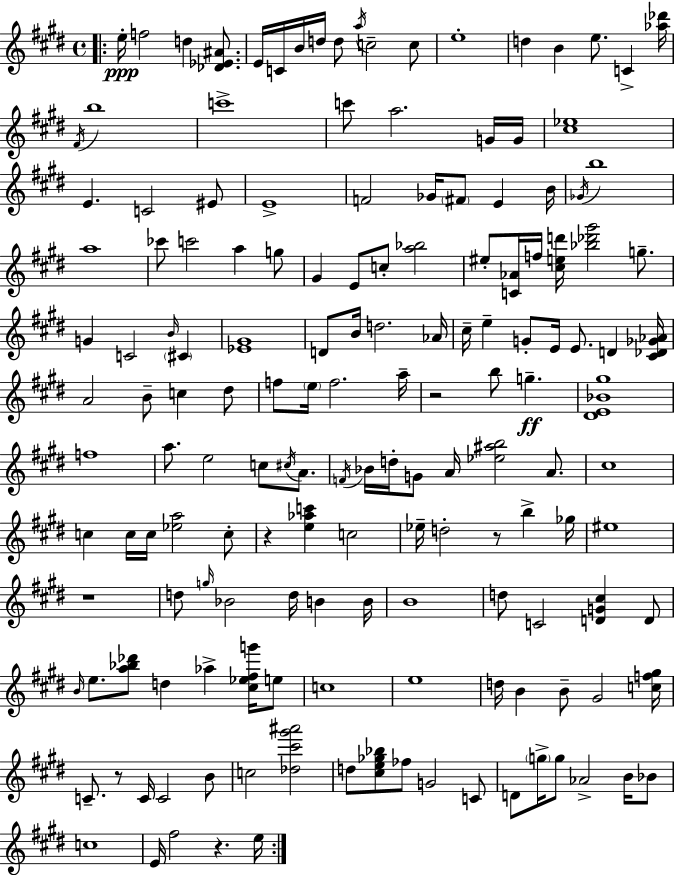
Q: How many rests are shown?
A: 6